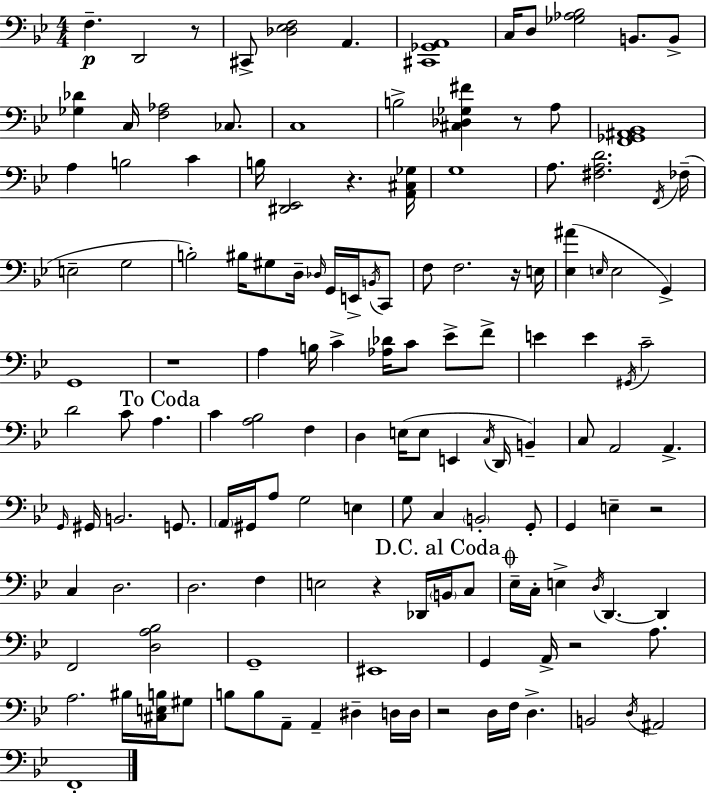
F3/q. D2/h R/e C#2/e [Db3,Eb3,F3]/h A2/q. [C#2,Gb2,A2]/w C3/s D3/e [Gb3,Ab3,Bb3]/h B2/e. B2/e [Gb3,Db4]/q C3/s [F3,Ab3]/h Cb3/e. C3/w B3/h [C#3,Db3,Gb3,F#4]/q R/e A3/e [F2,Gb2,A#2,Bb2]/w A3/q B3/h C4/q B3/s [D#2,Eb2]/h R/q. [A2,C#3,Gb3]/s G3/w A3/e. [F#3,A3,D4]/h. {F2/s} Fb3/s E3/h G3/h B3/h B#3/s G#3/e D3/s {Db3/s} G2/s E2/s {B2/s} C2/e F3/e F3/h. R/s E3/s [Eb3,A#4]/q {E3/s} E3/h G2/q G2/w R/w A3/q B3/s C4/q [Ab3,Db4]/s C4/e Eb4/e F4/e E4/q E4/q {G#2/s} C4/h D4/h C4/e A3/q. C4/q [A3,Bb3]/h F3/q D3/q E3/s E3/e E2/q {C3/s} D2/s B2/q C3/e A2/h A2/q. {G2/s} G#2/s B2/h. G2/e. A2/s G#2/s A3/e G3/h E3/q G3/e C3/q B2/h G2/e G2/q E3/q R/h C3/q D3/h. D3/h. F3/q E3/h R/q Db2/s B2/s C3/e Eb3/s C3/s E3/q {D3/s} D2/q. D2/q F2/h [D3,A3,Bb3]/h G2/w E#2/w G2/q A2/s R/h A3/e. A3/h. B#3/s [C#3,E3,B3]/s G#3/e B3/e B3/e A2/e A2/q D#3/q D3/s D3/s R/h D3/s F3/s D3/q. B2/h {D3/s} A#2/h F2/w